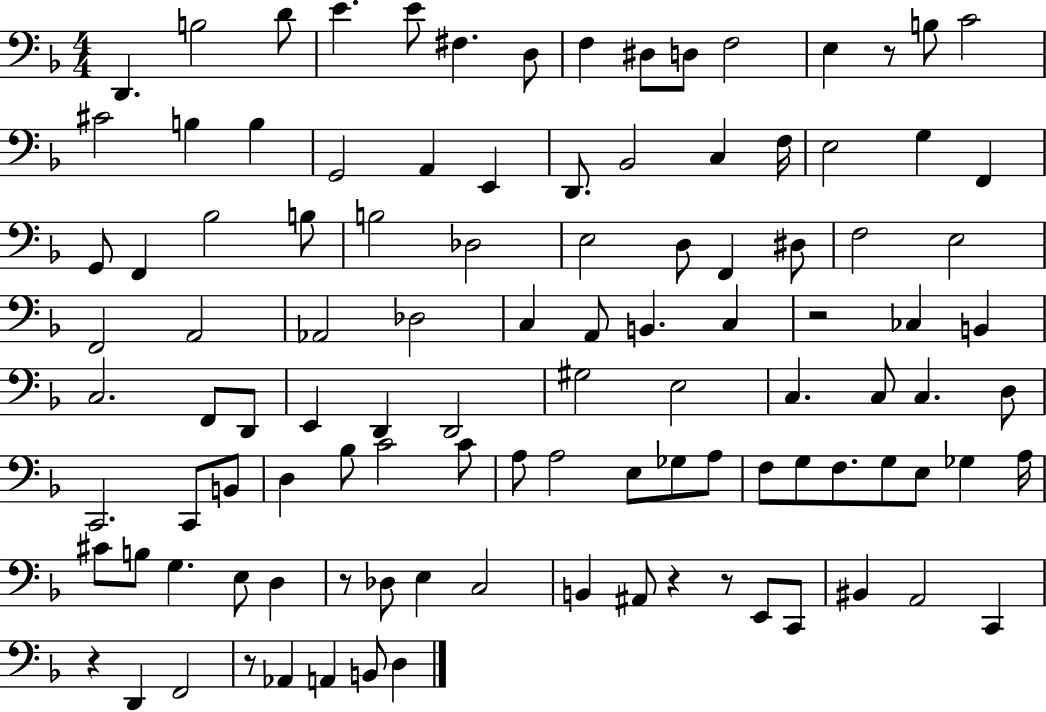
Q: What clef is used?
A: bass